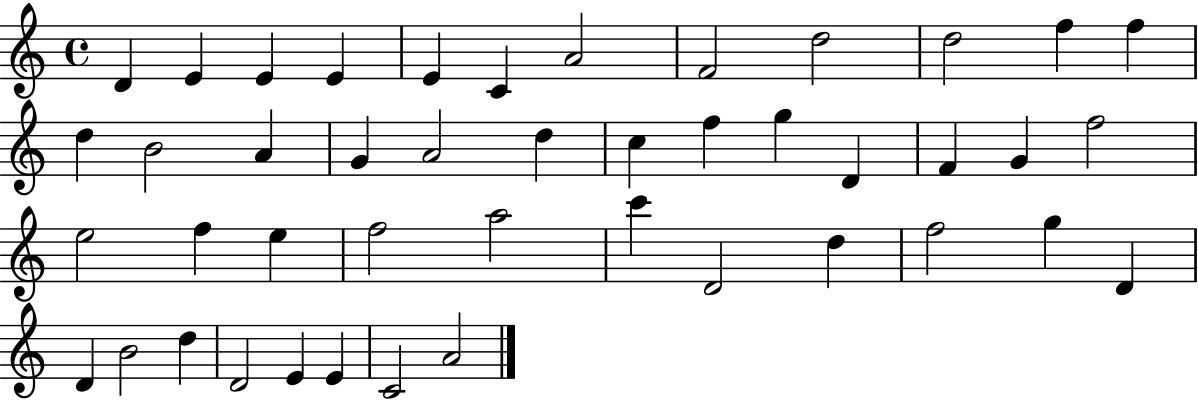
{
  \clef treble
  \time 4/4
  \defaultTimeSignature
  \key c \major
  d'4 e'4 e'4 e'4 | e'4 c'4 a'2 | f'2 d''2 | d''2 f''4 f''4 | \break d''4 b'2 a'4 | g'4 a'2 d''4 | c''4 f''4 g''4 d'4 | f'4 g'4 f''2 | \break e''2 f''4 e''4 | f''2 a''2 | c'''4 d'2 d''4 | f''2 g''4 d'4 | \break d'4 b'2 d''4 | d'2 e'4 e'4 | c'2 a'2 | \bar "|."
}